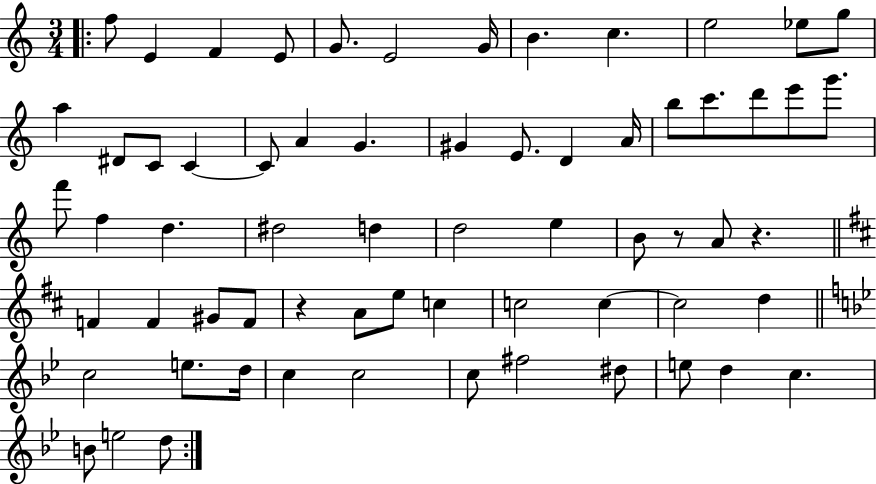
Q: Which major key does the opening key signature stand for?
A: C major